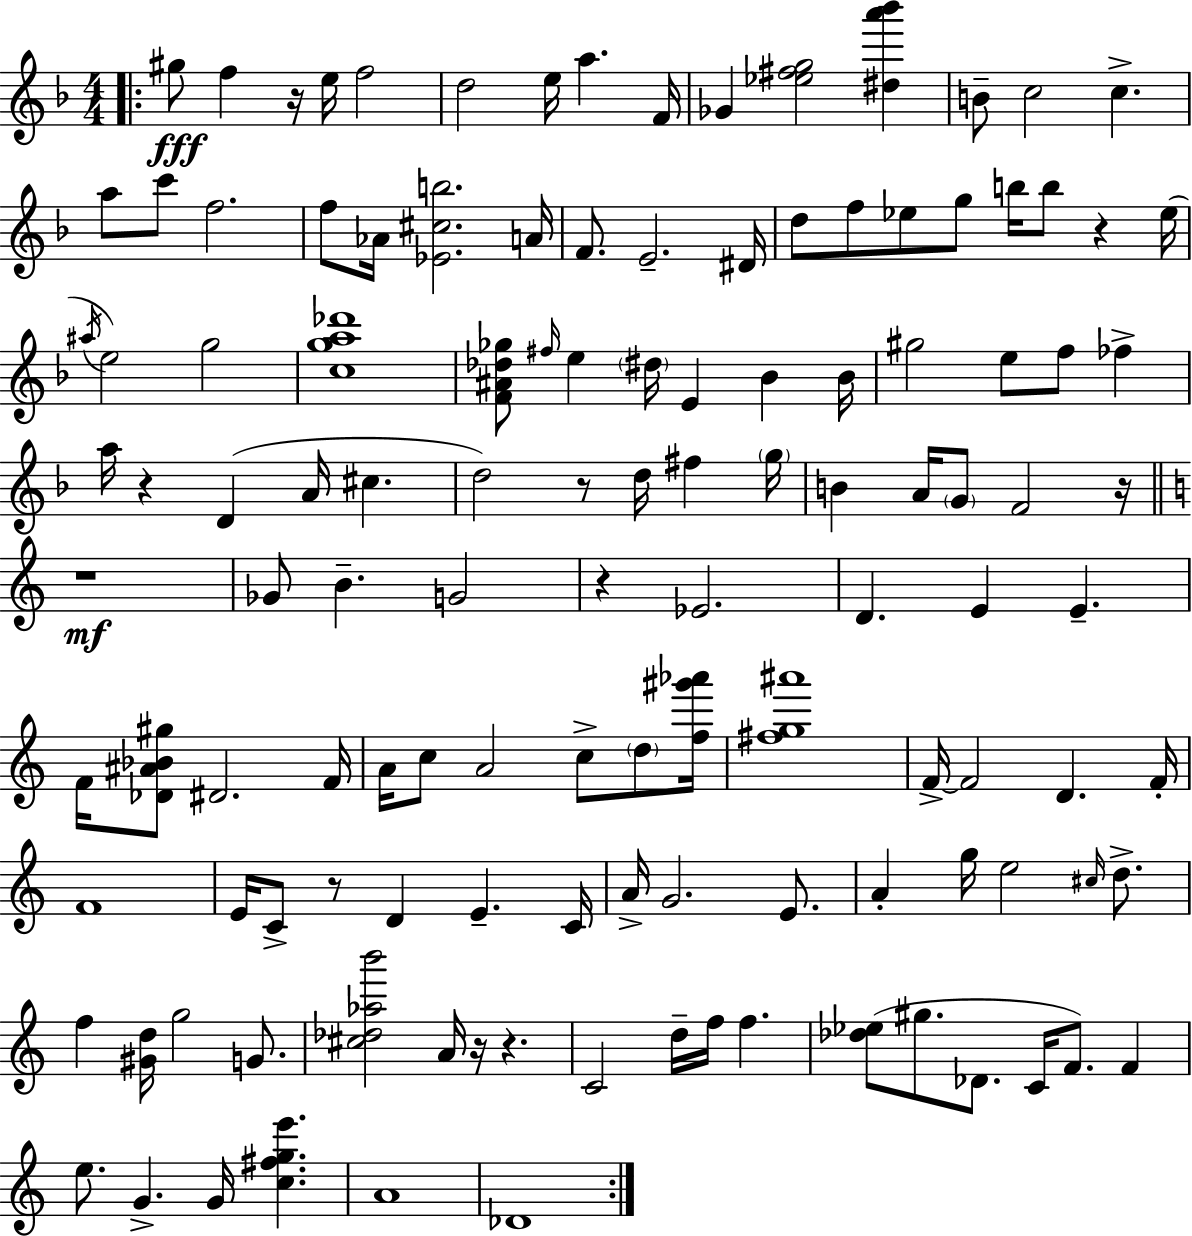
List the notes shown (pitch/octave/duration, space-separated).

G#5/e F5/q R/s E5/s F5/h D5/h E5/s A5/q. F4/s Gb4/q [Eb5,F#5,G5]/h [D#5,A6,Bb6]/q B4/e C5/h C5/q. A5/e C6/e F5/h. F5/e Ab4/s [Eb4,C#5,B5]/h. A4/s F4/e. E4/h. D#4/s D5/e F5/e Eb5/e G5/e B5/s B5/e R/q Eb5/s {A#5/s} E5/h G5/h [C5,G5,A5,Db6]/w [F4,A#4,Db5,Gb5]/e {F#5/s} E5/q D#5/s E4/q Bb4/q Bb4/s G#5/h E5/e F5/e Fb5/q A5/s R/q D4/q A4/s C#5/q. D5/h R/e D5/s F#5/q G5/s B4/q A4/s G4/e F4/h R/s R/w Gb4/e B4/q. G4/h R/q Eb4/h. D4/q. E4/q E4/q. F4/s [Db4,A#4,Bb4,G#5]/e D#4/h. F4/s A4/s C5/e A4/h C5/e D5/e [F5,G#6,Ab6]/s [F#5,G5,A#6]/w F4/s F4/h D4/q. F4/s F4/w E4/s C4/e R/e D4/q E4/q. C4/s A4/s G4/h. E4/e. A4/q G5/s E5/h {C#5/s} D5/e. F5/q [G#4,D5]/s G5/h G4/e. [C#5,Db5,Ab5,B6]/h A4/s R/s R/q. C4/h D5/s F5/s F5/q. [Db5,Eb5]/e G#5/e. Db4/e. C4/s F4/e. F4/q E5/e. G4/q. G4/s [C5,F#5,G5,E6]/q. A4/w Db4/w